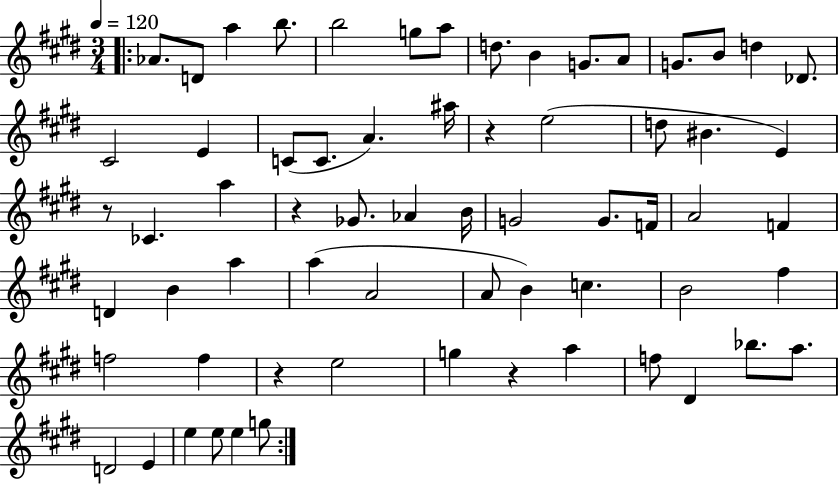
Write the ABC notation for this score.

X:1
T:
M:3/4
L:1/8
Q:1/4=120
K:E
|: _A3/2 =D =a2 b3/2 | b4 =g a | =d3/2 B2 =G3/2 A | =G3/2 B =d2 _D3/2 |
C4 E2 | (=C =C3/2 A3) ^a/2 | z2 (e4 | =d ^B3 E2) |
z _C3 a2 | z2 _G3/2 _A2 B/2 | =G4 =G3/2 =F/2 | A4 =F2 |
=D2 B2 a2 | (a2 A4 | A B2) =c3 | B4 f2 |
=f4 =f2 | z2 e4 | =g2 z2 a2 | =f D2 _b3/2 a3/2 |
=D4 E2 | e2 e e2 =g :|